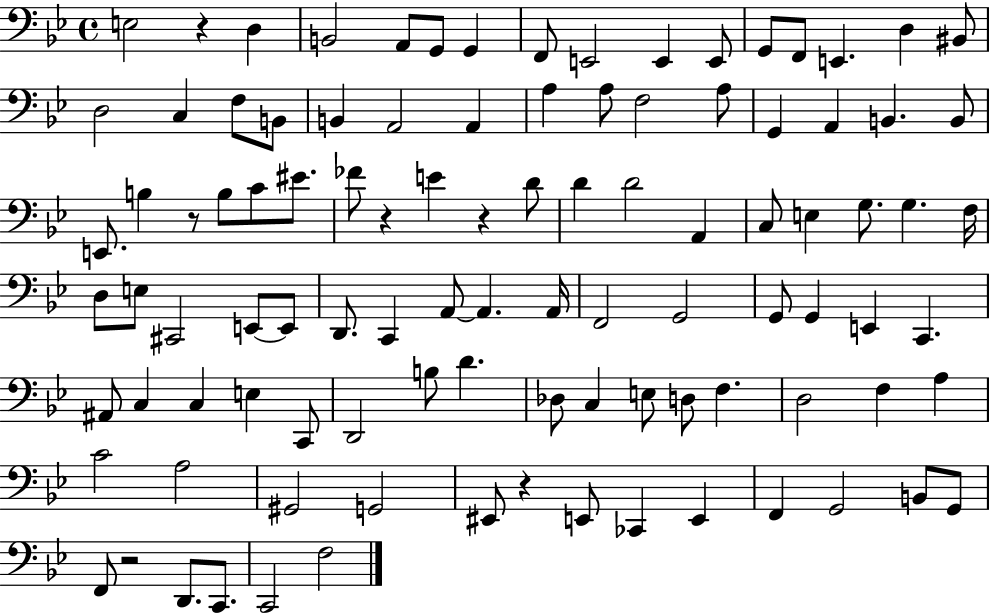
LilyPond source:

{
  \clef bass
  \time 4/4
  \defaultTimeSignature
  \key bes \major
  e2 r4 d4 | b,2 a,8 g,8 g,4 | f,8 e,2 e,4 e,8 | g,8 f,8 e,4. d4 bis,8 | \break d2 c4 f8 b,8 | b,4 a,2 a,4 | a4 a8 f2 a8 | g,4 a,4 b,4. b,8 | \break e,8. b4 r8 b8 c'8 eis'8. | fes'8 r4 e'4 r4 d'8 | d'4 d'2 a,4 | c8 e4 g8. g4. f16 | \break d8 e8 cis,2 e,8~ e,8 | d,8. c,4 a,8~ a,4. a,16 | f,2 g,2 | g,8 g,4 e,4 c,4. | \break ais,8 c4 c4 e4 c,8 | d,2 b8 d'4. | des8 c4 e8 d8 f4. | d2 f4 a4 | \break c'2 a2 | gis,2 g,2 | eis,8 r4 e,8 ces,4 e,4 | f,4 g,2 b,8 g,8 | \break f,8 r2 d,8. c,8. | c,2 f2 | \bar "|."
}